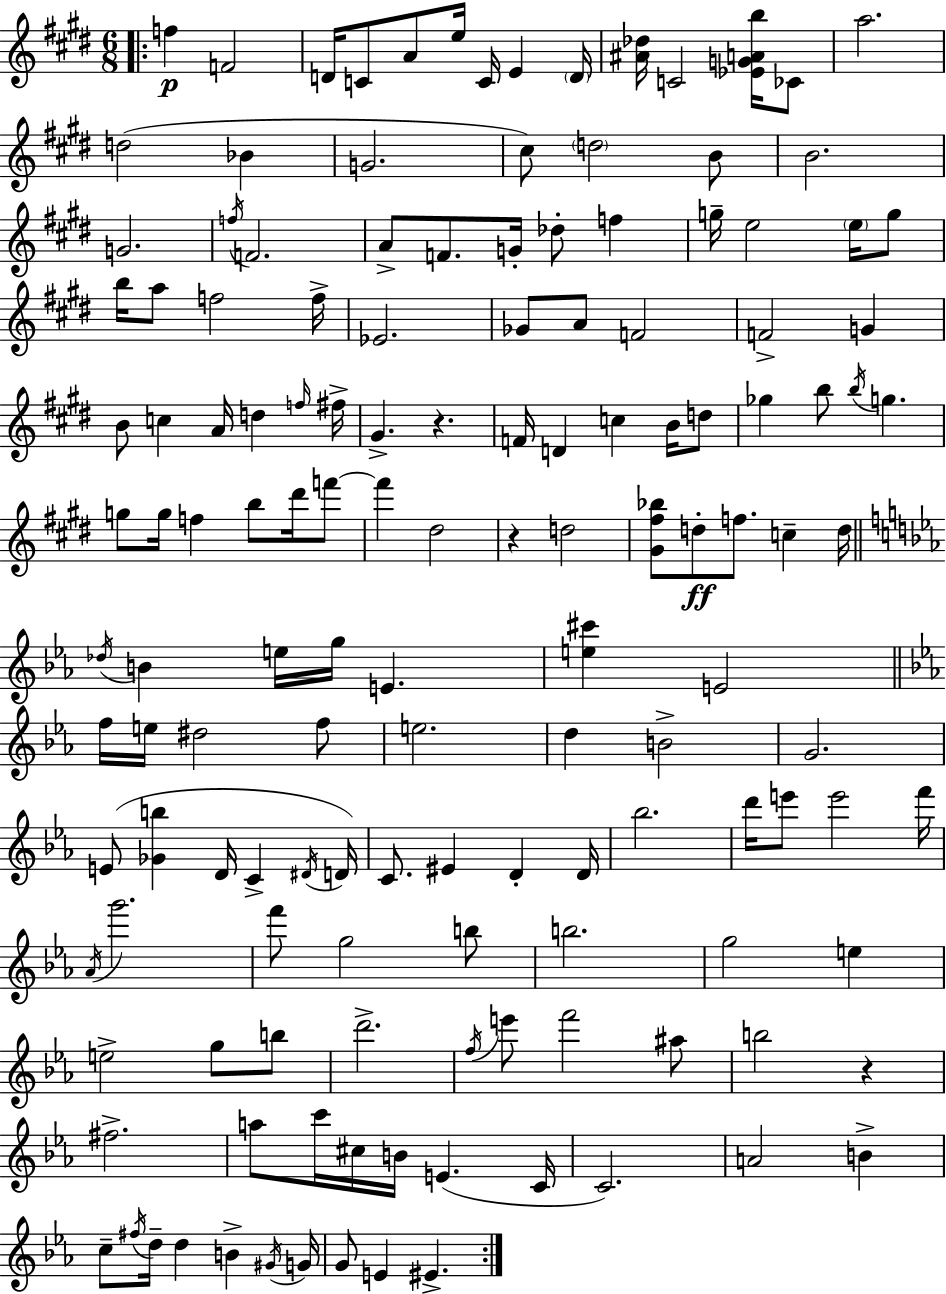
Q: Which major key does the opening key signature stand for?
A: E major